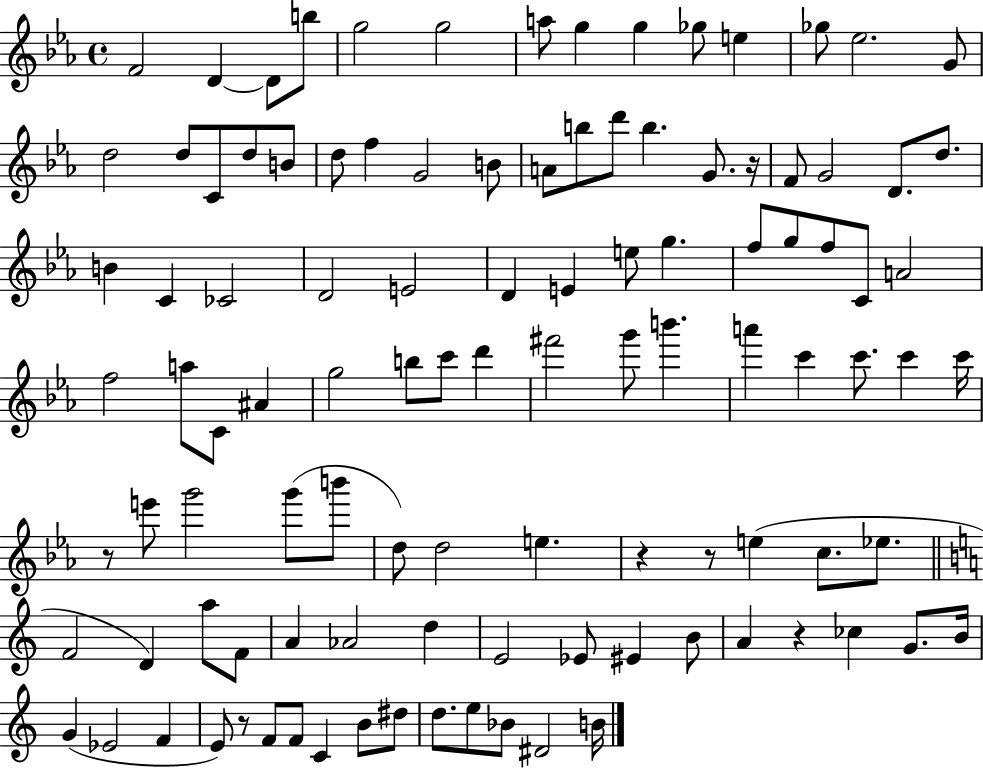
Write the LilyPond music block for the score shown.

{
  \clef treble
  \time 4/4
  \defaultTimeSignature
  \key ees \major
  f'2 d'4~ d'8 b''8 | g''2 g''2 | a''8 g''4 g''4 ges''8 e''4 | ges''8 ees''2. g'8 | \break d''2 d''8 c'8 d''8 b'8 | d''8 f''4 g'2 b'8 | a'8 b''8 d'''8 b''4. g'8. r16 | f'8 g'2 d'8. d''8. | \break b'4 c'4 ces'2 | d'2 e'2 | d'4 e'4 e''8 g''4. | f''8 g''8 f''8 c'8 a'2 | \break f''2 a''8 c'8 ais'4 | g''2 b''8 c'''8 d'''4 | fis'''2 g'''8 b'''4. | a'''4 c'''4 c'''8. c'''4 c'''16 | \break r8 e'''8 g'''2 g'''8( b'''8 | d''8) d''2 e''4. | r4 r8 e''4( c''8. ees''8. | \bar "||" \break \key a \minor f'2 d'4) a''8 f'8 | a'4 aes'2 d''4 | e'2 ees'8 eis'4 b'8 | a'4 r4 ces''4 g'8. b'16 | \break g'4( ees'2 f'4 | e'8) r8 f'8 f'8 c'4 b'8 dis''8 | d''8. e''8 bes'8 dis'2 b'16 | \bar "|."
}